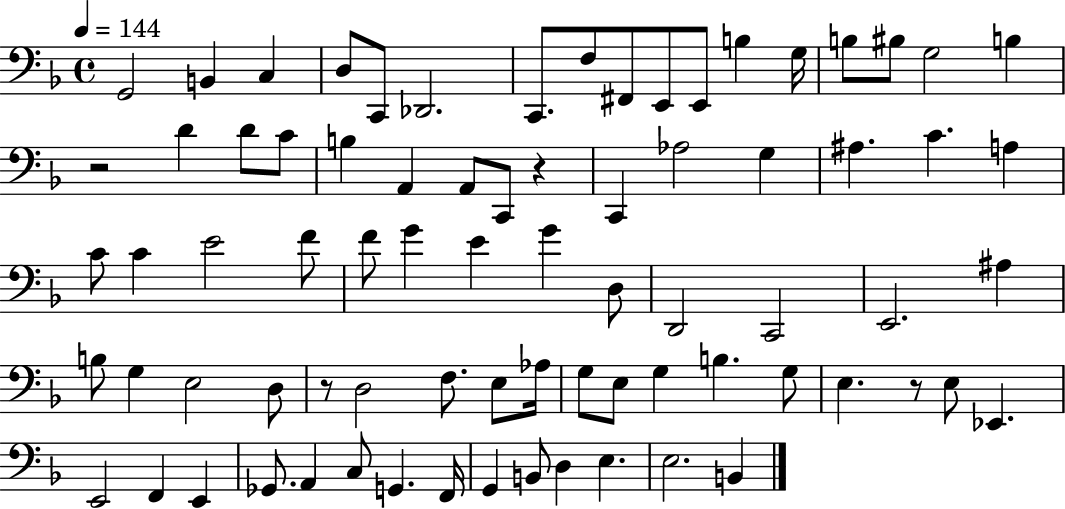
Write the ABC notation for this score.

X:1
T:
M:C
L:1/8
Q:1/4=144
K:F clef=bass
G,,4 =B,,2 C,2 | D, C,, _D,,6 | C,,3/2 F, ^F,, E,, E,, =B,2 G,/2 | =B, ^B, G,4 =B,2 |
z4 D2 D C | =B,2 A,,2 A,, C,, z2 | C,,2 _A,4 G,2 | ^A,3 C3 =A,2 |
C C2 E4 F | F G2 E2 G2 D, | D,,4 C,,4 | E,,6 ^A,2 |
=B, G,2 E,4 D, | z D,4 F,3/2 E, _A,/2 | G, E, G,2 =B,3 G, | E,3 z E, _E,,3 |
E,,4 F,,2 E,,2 | _G,,3/2 A,,2 C, =G,,3 F,,/2 | G,,2 =B,, D,2 E,3 | E,6 =B,,2 |]